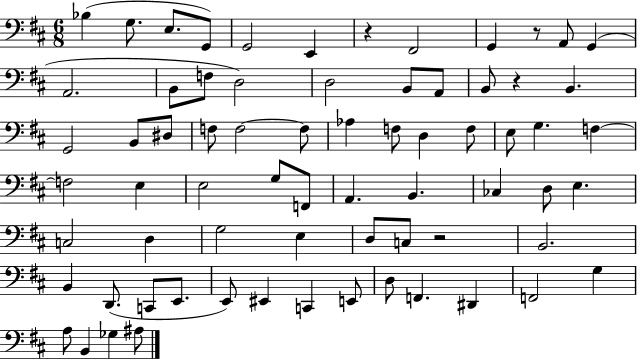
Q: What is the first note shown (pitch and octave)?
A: Bb3